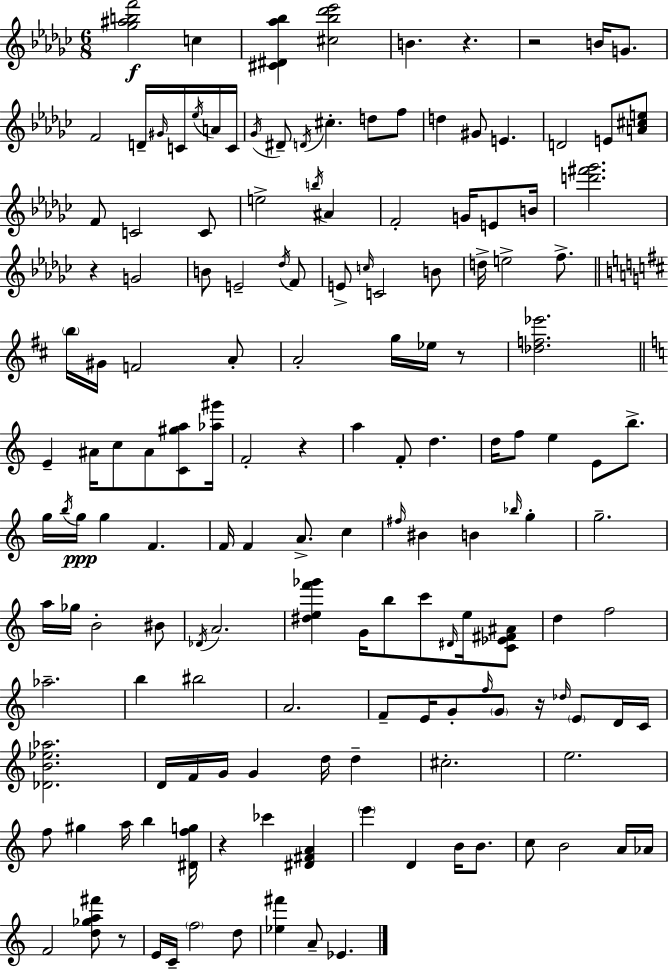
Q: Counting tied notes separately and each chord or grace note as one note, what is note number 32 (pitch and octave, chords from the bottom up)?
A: A#4